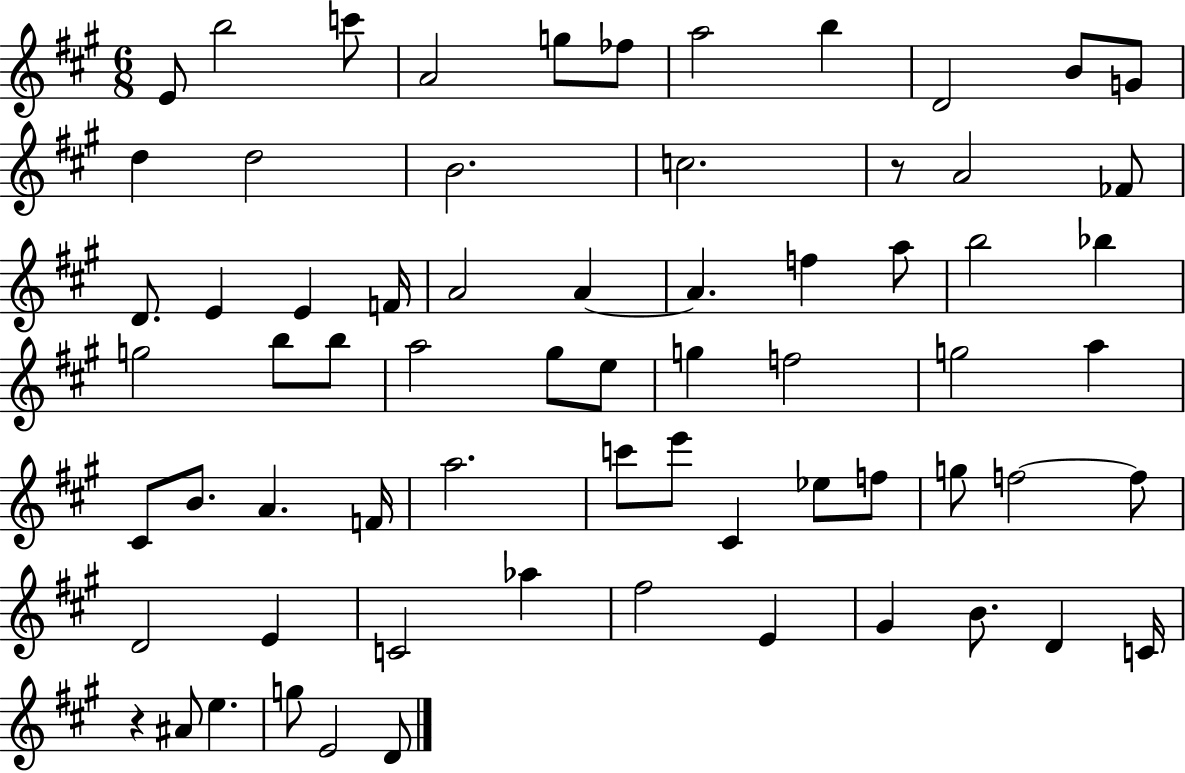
{
  \clef treble
  \numericTimeSignature
  \time 6/8
  \key a \major
  e'8 b''2 c'''8 | a'2 g''8 fes''8 | a''2 b''4 | d'2 b'8 g'8 | \break d''4 d''2 | b'2. | c''2. | r8 a'2 fes'8 | \break d'8. e'4 e'4 f'16 | a'2 a'4~ | a'4. f''4 a''8 | b''2 bes''4 | \break g''2 b''8 b''8 | a''2 gis''8 e''8 | g''4 f''2 | g''2 a''4 | \break cis'8 b'8. a'4. f'16 | a''2. | c'''8 e'''8 cis'4 ees''8 f''8 | g''8 f''2~ f''8 | \break d'2 e'4 | c'2 aes''4 | fis''2 e'4 | gis'4 b'8. d'4 c'16 | \break r4 ais'8 e''4. | g''8 e'2 d'8 | \bar "|."
}